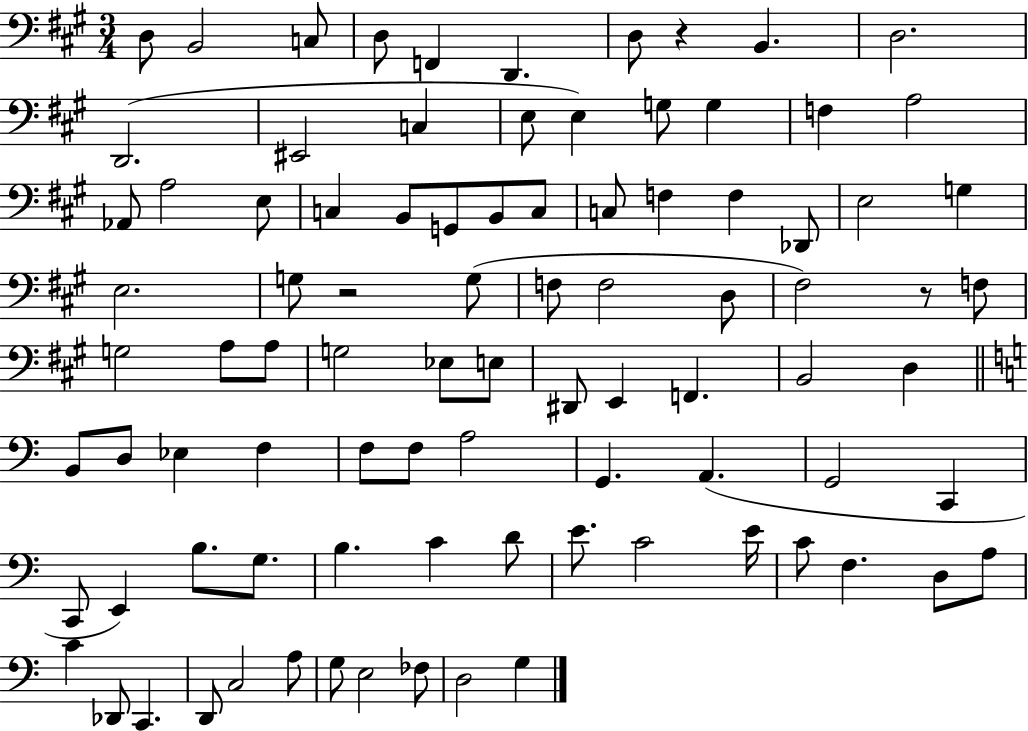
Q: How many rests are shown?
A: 3